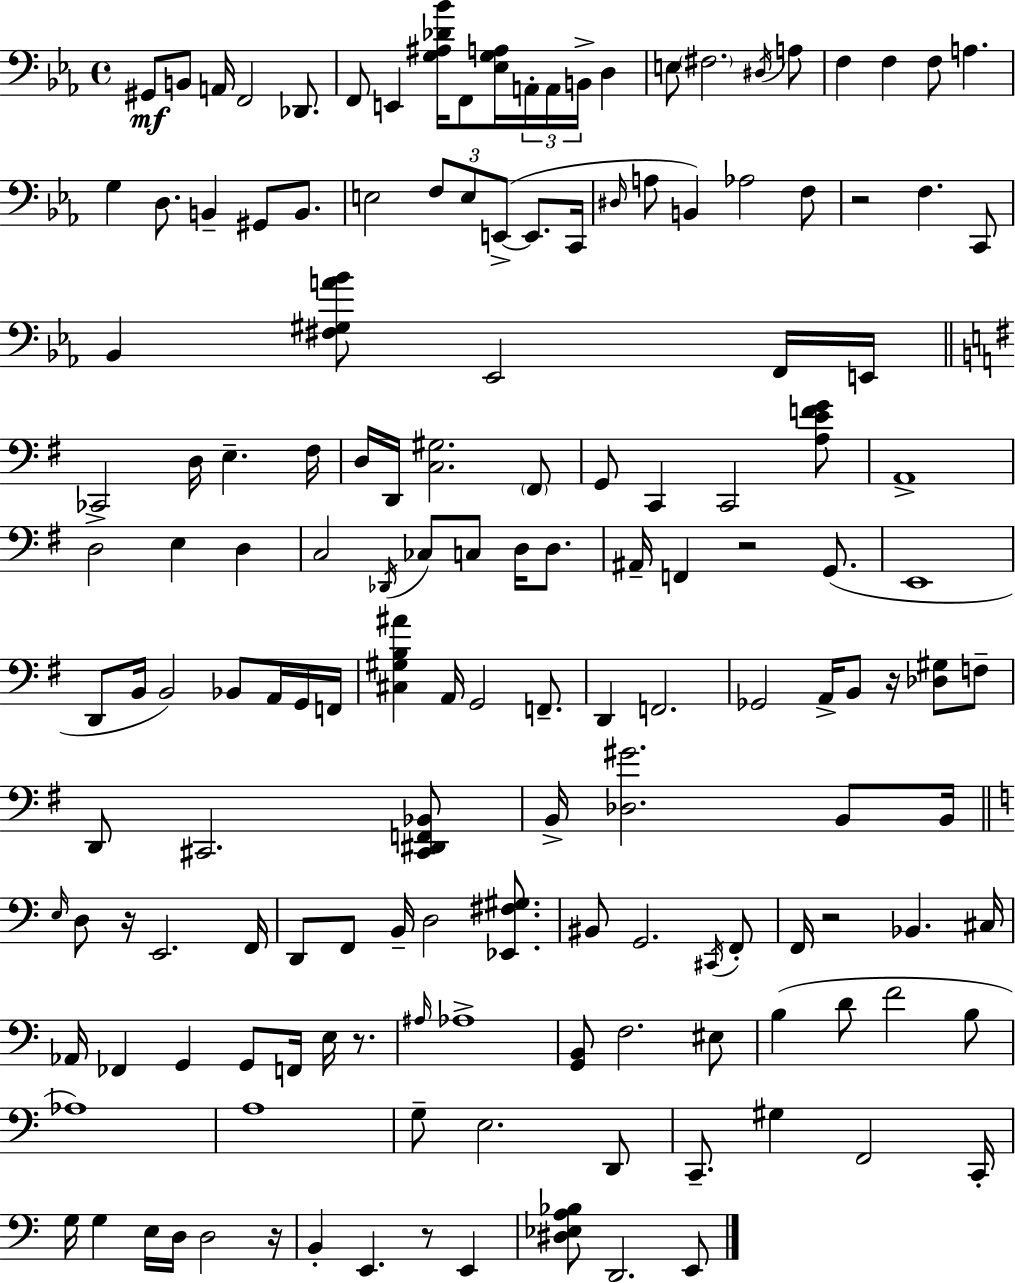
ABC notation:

X:1
T:
M:C
L:1/8
K:Eb clef=bass
!mf!^G,, =B,, =A,,/2 F,,4 _D,,3/2 | F,, =E,,2 [G,^A,_DB]/2 F,, [_E,G,=A,]/2 (3.=A,,/2 =A,,/2 !accent!=B,,/2 =D,2 | =E, ^F,6 {/^D,/2} =A, | F,2 F,2 F, =A,3 |
G,2 D,3/2 !tenuto!=B,,2 ^G,, =B,,3/2 | =E,4 (3F, =E, (!accent!=E,,- =E,,3/2 C,,/2 | {^D,/2} =A, =B,,2) _A,4 F, | z4 F,3 C,, |
B,,2 [^F,^G,=AB] E,,4 =F,,/2 =E,,/2 ||
K:G clef=bass
_C,,4 D,/2 !tenuto!E,3 F,/2 | D,/2 D,,/2 [C,^G,]6 F,, | G,, C,,2 C,,4 [A,E=FG] | !accent!A,,8 |
!accent!D,4 E,2 D,2 | C,4 {/_D,,/2} _C, =C, =D,/2 =D,3/2 | !tenuto!^A,,/2 =F,,2 z4 (G,,3/2 | E,,8 |
D,, B,,/2 B,,4) _B,, A,,/2 G,,/2 =F,,/2 | [^C,^G,B,^A]2 =A,,/2 =G,,4 !tenuto!=F,,3/2 | D,,2 =F,,6 | _G,,4 !accent!A,,/2 B,, z/2 [_D,^G,] !tenuto!=F, |
D,, ^C,,6 [^C,,^D,,=F,,_B,,] | !accent!B,,/2 [_D,^G]6 B,, B,,/2 ||
K:Am clef=bass
{E,/2} D, z/2 E,,6 F,,/2 | D,, F,, !tenuto!B,,/2 D,4 [_E,,^F,^G,]3/2 | ^B,, G,,6 {/^C,,/2} .F,, | F,,/2 z4 _B,,3 ^C,/2 |
_A,,/2 _F,,2 G,,2 G,, =F,,/2 E,/2 z3/2 | {^A,/2} !accent!_A,8 | [G,,B,,] F,6 ^E, | (B,2 D F4 B, |
_A,8) | A,8 | !tenuto!G, E,6 D,, | !tenuto!C,,3/2 ^G,2 F,,4 .C,,/2 |
G,/2 G,2 E,/2 D,/2 D,4 z/2 | .B,,2 E,,3 z E,,2 | [^D,_E,A,_B,] =D,,6 =E,, |]